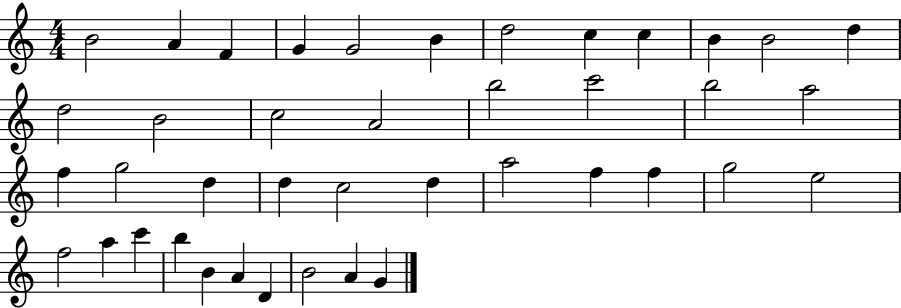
{
  \clef treble
  \numericTimeSignature
  \time 4/4
  \key c \major
  b'2 a'4 f'4 | g'4 g'2 b'4 | d''2 c''4 c''4 | b'4 b'2 d''4 | \break d''2 b'2 | c''2 a'2 | b''2 c'''2 | b''2 a''2 | \break f''4 g''2 d''4 | d''4 c''2 d''4 | a''2 f''4 f''4 | g''2 e''2 | \break f''2 a''4 c'''4 | b''4 b'4 a'4 d'4 | b'2 a'4 g'4 | \bar "|."
}